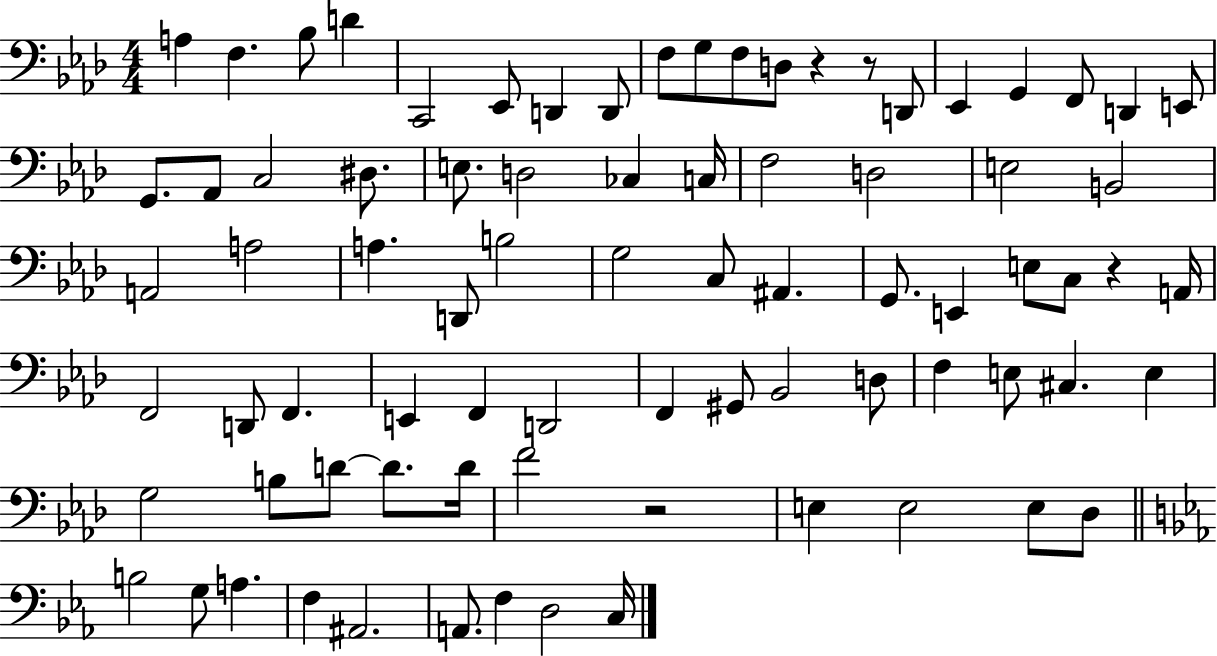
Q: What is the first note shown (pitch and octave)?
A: A3